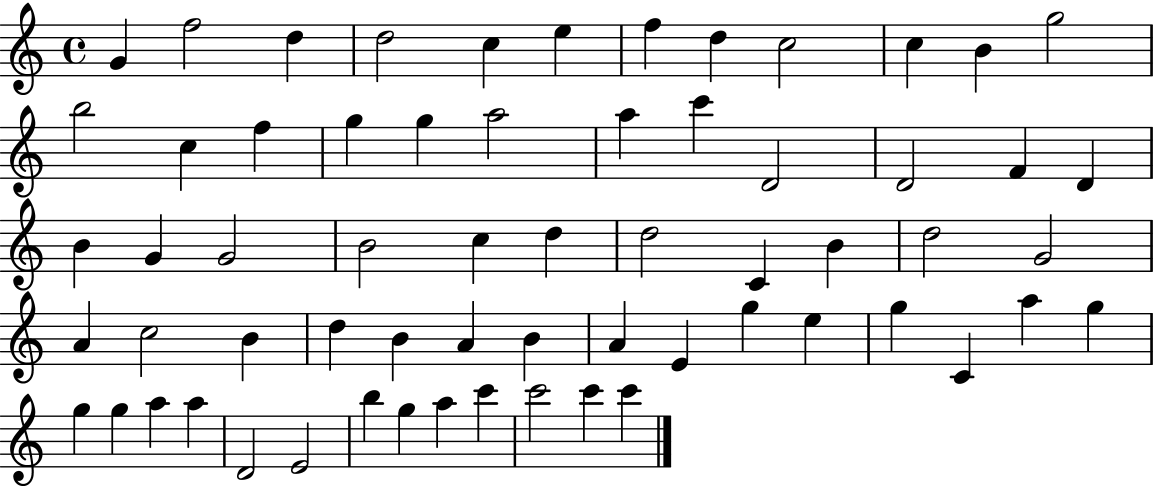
X:1
T:
M:C
L:1/8
K:C
G2 f4 d2 | d4 c2 e2 | f2 d2 c4 | c2 B2 g4 |
b4 c2 f2 | g2 g2 a4 | a2 c'2 D4 | D4 F2 D2 |
B2 G2 G4 | B4 c2 d2 | d4 C2 B2 | d4 G4 |
A2 c4 B2 | d2 B2 A2 B2 | A2 E2 g2 e2 | g2 C2 a2 g2 |
g2 g2 a2 a2 | D4 E4 | b2 g2 a2 c'2 | c'4 c'2 c'2 |]